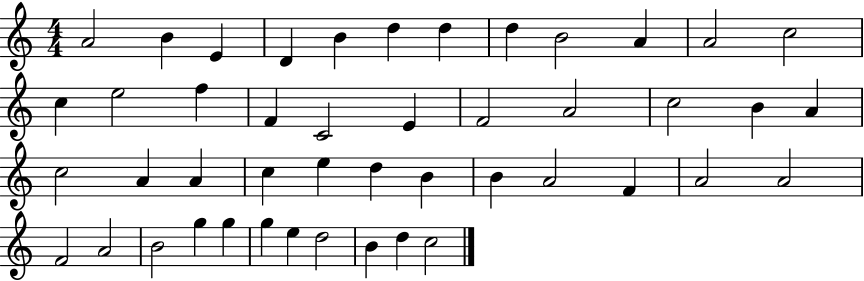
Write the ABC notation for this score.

X:1
T:
M:4/4
L:1/8
K:C
A4 B2 E2 | D2 B2 d2 d2 | d2 B4 A2 | A4 c4 |
c2 e4 f2 | F2 C4 E2 | F4 A4 | c4 B2 A2 |
c4 A2 A2 | c2 e2 d2 B2 | B2 A4 F2 | A4 A4 |
F4 A4 | B4 g2 g2 | g2 e2 d4 | B2 d2 c4 |]